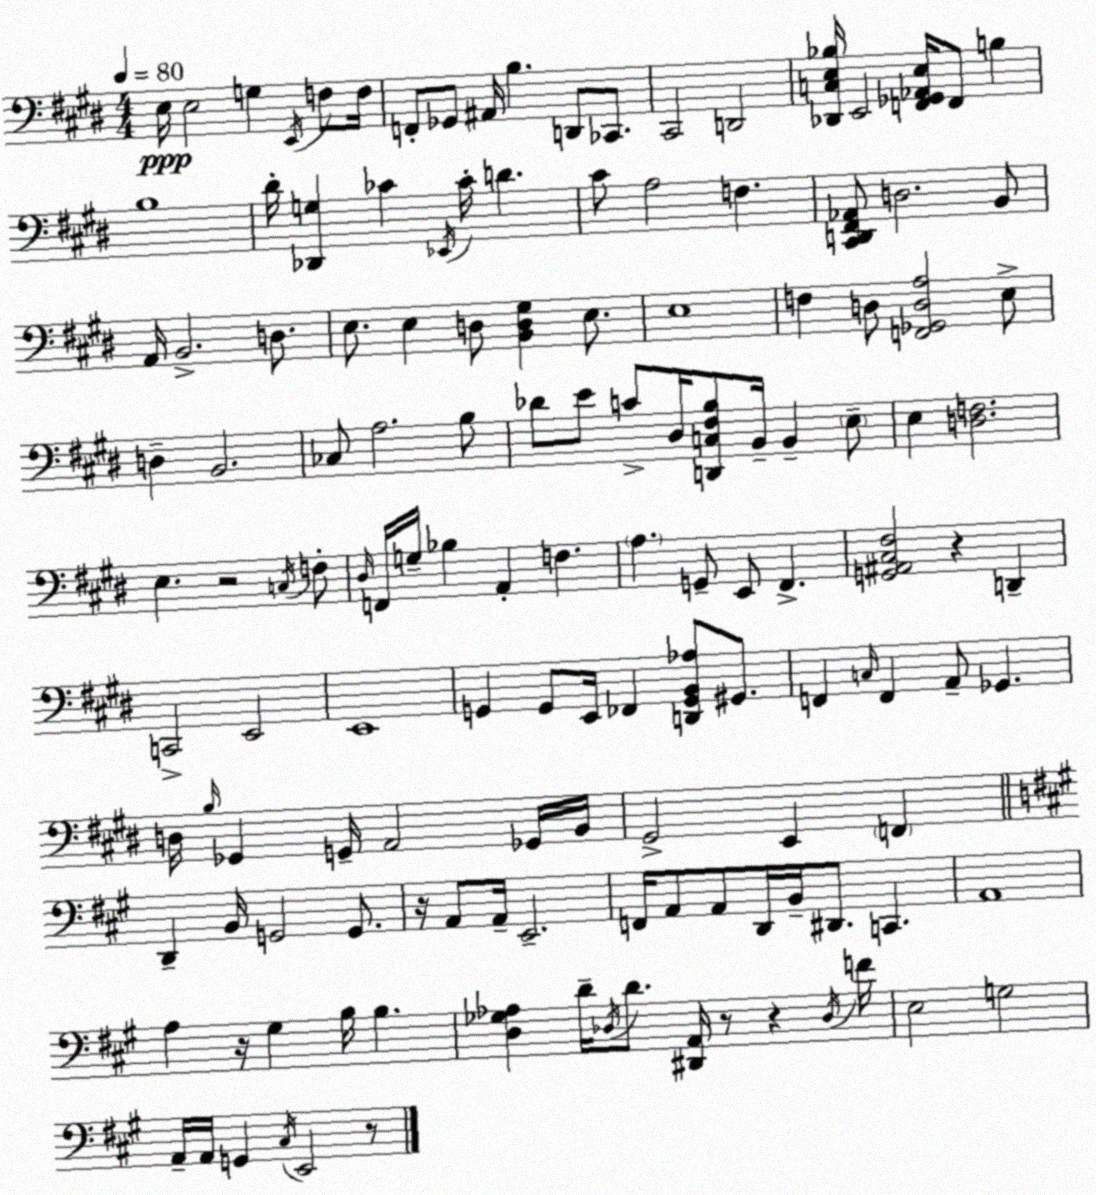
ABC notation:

X:1
T:
M:4/4
L:1/8
Q:1/4=80
K:E clef=bass
!ppp!E,/2 E,4 =G,2 {/E,,/2} =F, =F,/2 | .=F,, _G,, ^A,,/2 B,3 =D,, _C,,3/2 | C,,4 =D,,4 | [_D,,=C,E,_B,]/2 E,,4 [=F,,_G,,_A,,E,]/2 =F,, =B,2 |
B,8 | .D/2 [_D,,=G,]2 _C2 {/_E,,/2} ._C/2 =D3 | C A,4 =F,3 | [C,,=D,,F,,_A,,] =D,6 B,, |
A,,/2 !accent!B,,6 =D,3/2 | E,3/2 E,2 =D, [B,,=D,G,]2 E,3/2 | E,8 | =F,2 =D, [=F,,_G,,=D,A,]4 !accent!E, |
!tenuto!=D,2 B,,6 | _C, A,6 B, | _D E !accent!=C ^D,/2 [=D,,=C,F,B,] !tenuto!B,,/2 !tenuto!B,,2 !tenuto!E, | E,2 [=D,=F,]6 |
E,3 z4 {/=C,/2} .=F, | {D,/2} =F,,/2 !tenuto!=G,/2 _B,2 .A,,2 =F,3 | A,3 !tenuto!=G,, E,, !accent!F,,3 | [=G,,^A,,C,F,]4 z2 !tenuto!=D,,2 |
!accent!=C,,4 E,,4 | E,,8 | =G,,2 =G,, E,,/2 _F,,2 [=D,,=G,,B,,_A,] ^G,,3/2 | =F,,2 {=C,/2} =F,,2 !tenuto!A,, _G,,3 |
=D,/2 {B,/2} _G,,2 !tenuto!=G,,/2 A,,4 _G,,/2 B,,/2 | !accent!G,,4 E,,2 =F,,2 ||
K:A clef=bass
!tenuto!D,,2 B,,/2 =G,,4 =G,,3/2 | z/2 A,, !tenuto!A,,/2 !tenuto!E,,6 | =F,,/2 A,, A,, D,,/2 !tenuto!B,,/2 ^D,,3/2 =C,,3 | A,,8 |
A,2 z/2 G,2 B,/2 B,3 | [D,_G,_A,]2 !tenuto!D/2 {/_D,/2} =D3/2 [^D,,=A,,]/2 z z2 {/_D,/2} =F/2 | E,4 =G,4 | !tenuto!A,,/2 A,,/2 =G,,2 {/C,/2} E,,4 z |]